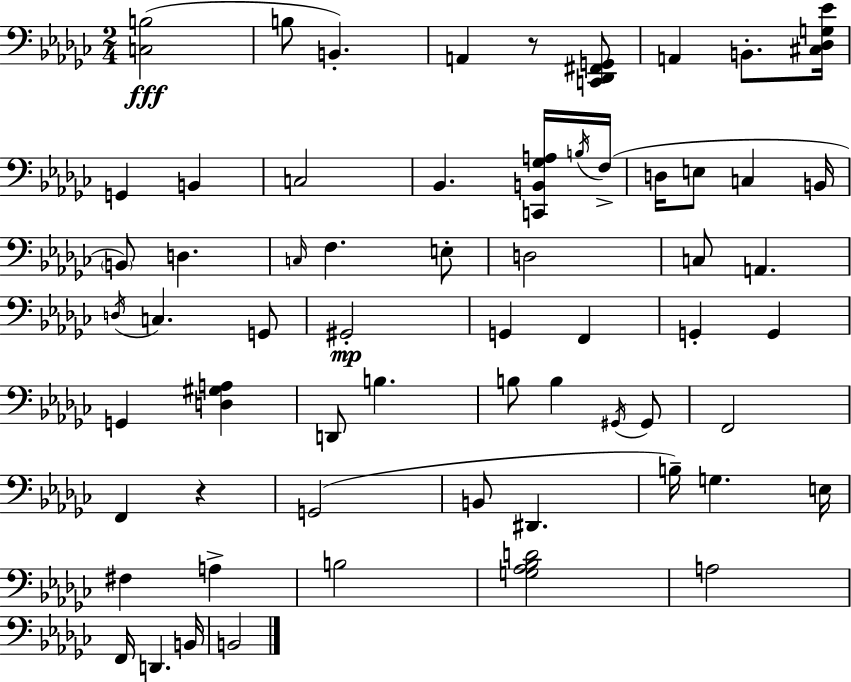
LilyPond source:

{
  \clef bass
  \numericTimeSignature
  \time 2/4
  \key ees \minor
  <c b>2(\fff | b8 b,4.-.) | a,4 r8 <c, des, fis, g,>8 | a,4 b,8.-. <cis des g ees'>16 | \break g,4 b,4 | c2 | bes,4. <c, b, ges a>16 \acciaccatura { b16 } f16->( | d16 e8 c4 b,16 | \break \parenthesize b,8) d4. | \grace { c16 } f4. e8-. | d2 | c8 a,4. | \break \acciaccatura { d16 } c4. g,8 | gis,2-.\mp | g,4 f,4 | g,4-. g,4 | \break g,4 <d gis a>4 | d,8 b4. | b8 b4 \acciaccatura { gis,16 } gis,8 | f,2 | \break f,4 r4 | g,2( | b,8 dis,4. | b16--) g4. e16 | \break fis4 a4-> | b2 | <g aes bes d'>2 | a2 | \break f,16 d,4. b,16 | b,2 | \bar "|."
}